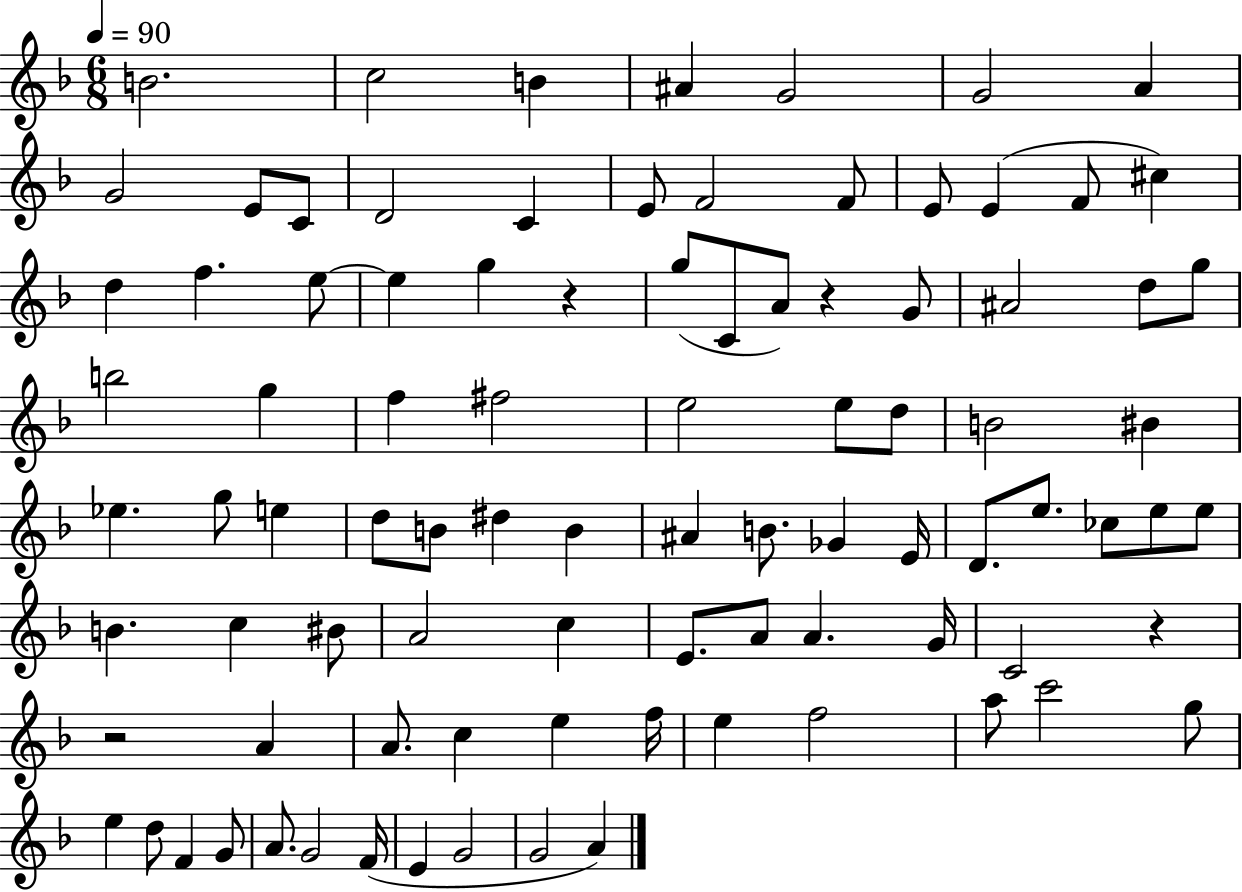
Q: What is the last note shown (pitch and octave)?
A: A4